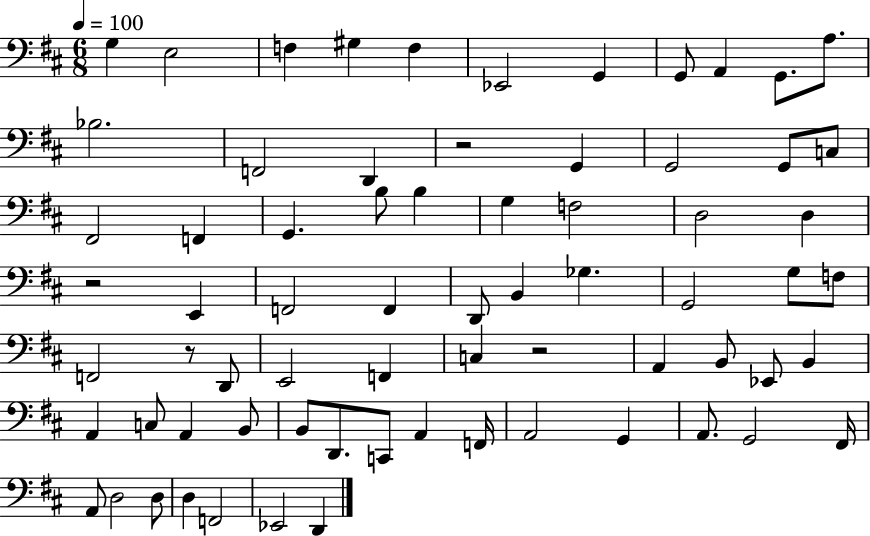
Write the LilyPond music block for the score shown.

{
  \clef bass
  \numericTimeSignature
  \time 6/8
  \key d \major
  \tempo 4 = 100
  g4 e2 | f4 gis4 f4 | ees,2 g,4 | g,8 a,4 g,8. a8. | \break bes2. | f,2 d,4 | r2 g,4 | g,2 g,8 c8 | \break fis,2 f,4 | g,4. b8 b4 | g4 f2 | d2 d4 | \break r2 e,4 | f,2 f,4 | d,8 b,4 ges4. | g,2 g8 f8 | \break f,2 r8 d,8 | e,2 f,4 | c4 r2 | a,4 b,8 ees,8 b,4 | \break a,4 c8 a,4 b,8 | b,8 d,8. c,8 a,4 f,16 | a,2 g,4 | a,8. g,2 fis,16 | \break a,8 d2 d8 | d4 f,2 | ees,2 d,4 | \bar "|."
}